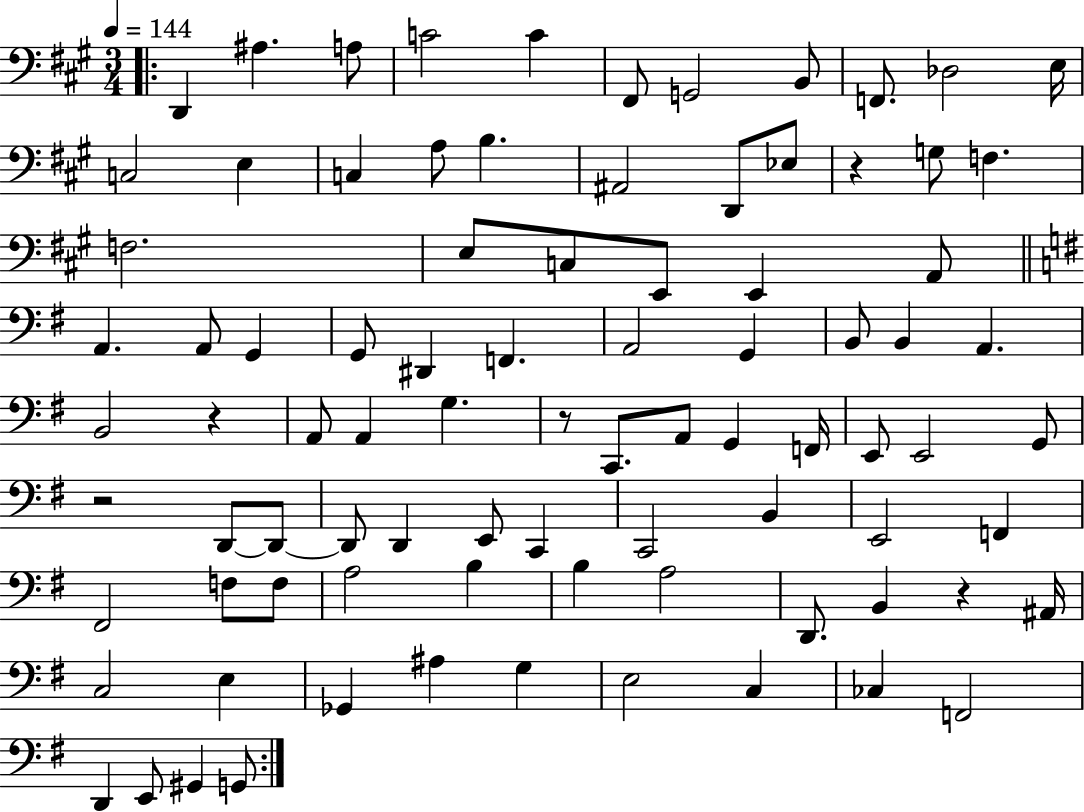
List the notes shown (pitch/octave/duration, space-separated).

D2/q A#3/q. A3/e C4/h C4/q F#2/e G2/h B2/e F2/e. Db3/h E3/s C3/h E3/q C3/q A3/e B3/q. A#2/h D2/e Eb3/e R/q G3/e F3/q. F3/h. E3/e C3/e E2/e E2/q A2/e A2/q. A2/e G2/q G2/e D#2/q F2/q. A2/h G2/q B2/e B2/q A2/q. B2/h R/q A2/e A2/q G3/q. R/e C2/e. A2/e G2/q F2/s E2/e E2/h G2/e R/h D2/e D2/e D2/e D2/q E2/e C2/q C2/h B2/q E2/h F2/q F#2/h F3/e F3/e A3/h B3/q B3/q A3/h D2/e. B2/q R/q A#2/s C3/h E3/q Gb2/q A#3/q G3/q E3/h C3/q Cb3/q F2/h D2/q E2/e G#2/q G2/e